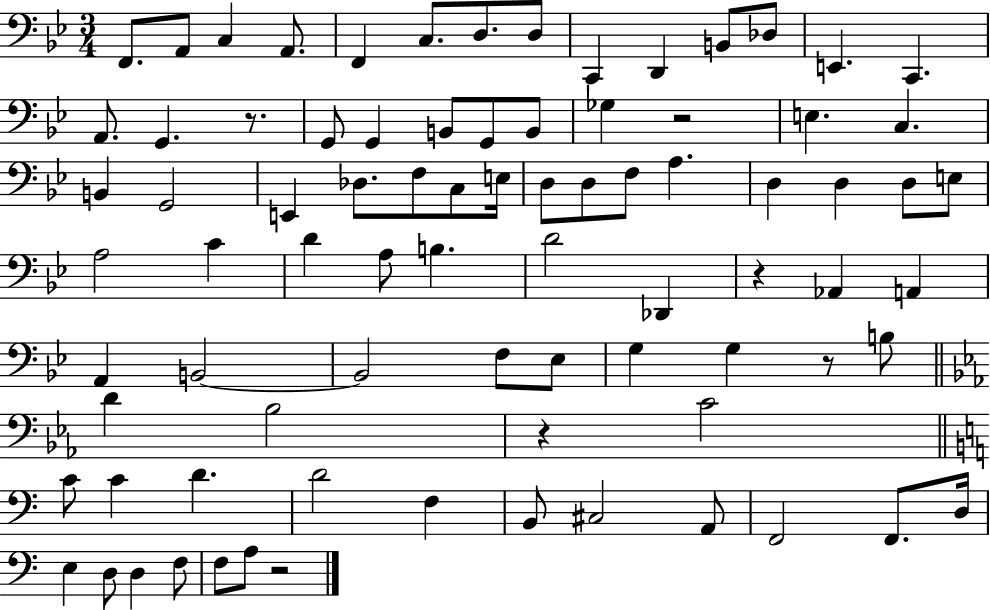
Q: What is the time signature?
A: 3/4